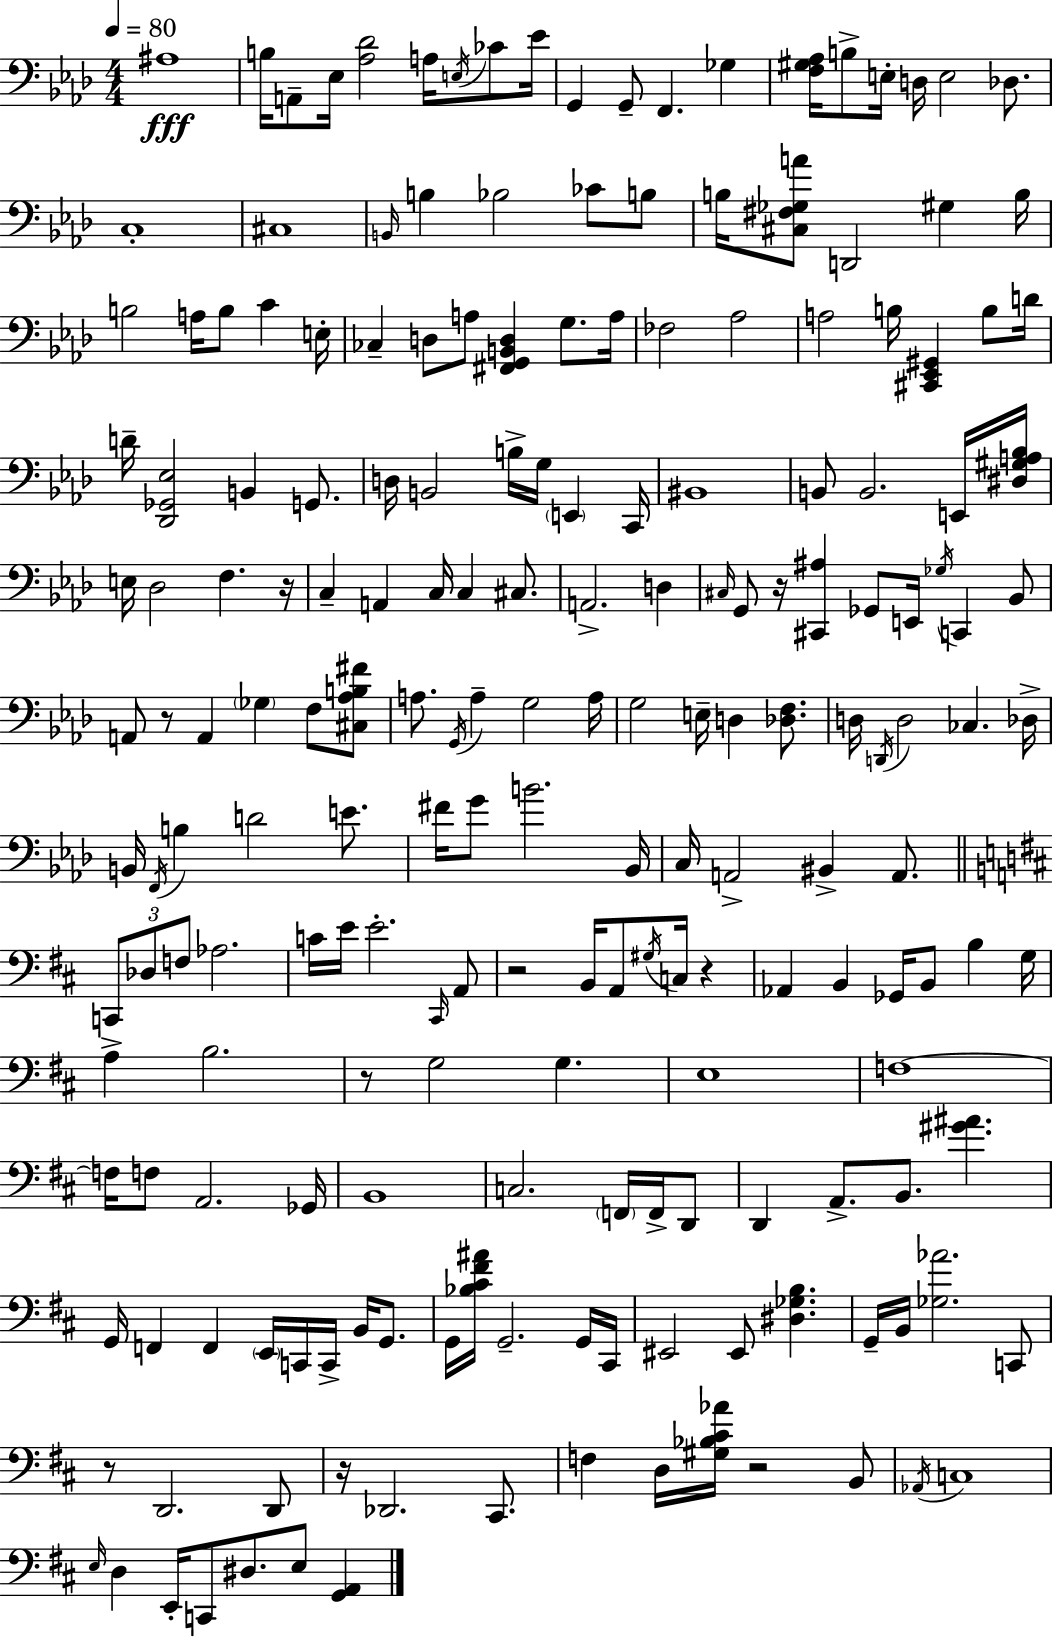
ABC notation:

X:1
T:
M:4/4
L:1/8
Q:1/4=80
K:Ab clef=bass
!fff!^A,8 | =B,/2 !tenuto!=A,, E,/2 [_A,D]4 =A,/2 {/=E,/2} _C _E/2 | G,,2 !tenuto!G,, F,,3 _G,2 | [F,^G,A,]/2 !accent!=B, .=E,/2 =D,/2 =E,4 _D,3/2 |
.C,8 | ^C,8 | {=B,,/2} =B,2 _B,4 _C =B, | =B,/2 [^C,^F,_G,=A] =D,,4 ^G,2 =B,/2 |
=B,4 =A,/2 =B, C2 .=E,/2 | !tenuto!_C,2 =D, =A, [^F,,G,,=B,,=D,]2 G,3/2 =A,/2 | _F,4 A,4 | =A,4 =B,/2 [^C,,E,,^G,,]2 =B, =D/2 |
!tenuto!=D/2 [_D,,_G,,E,]4 =B,,2 =G,,3/2 | =D,/2 =B,,4 !accent!=B,/2 G,/2 =E,,2 C,,/2 | ^B,,8 | =B,, =B,,6 =E,,/2 [^D,^G,=A,_B,]/2 |
=E,/2 D,4 F,3 z/2 | !tenuto!C,2 =A,,2 C,/2 C,2 ^C,3/2 | !accent!=A,,6 =D,2 | {^C,/2} G,, z/2 [^C,,^A,]2 _G,, =E,,/2 {/_G,/2} =C,,2 B,, |
=A,, z =A,,2 _G,2 F, [^C,_A,=B,^F] | =A,3/2 {/G,,/2} !tenuto!=A,2 G,4 =A,/2 | G,4 !tenuto!=E,/2 =D,2 [_D,F,]3/2 | =D,/2 {/=D,,/2} =D,4 _C,3 !accent!_D,/2 |
=B,,/2 {/F,,/2} =B,2 =D4 =E3/2 | ^F/2 G =B6 _B,,/2 | C,/2 !accent!=A,,4 !accent!^B,,2 =A,,3/2 ||
K:D clef=bass
(3=C,, _D, =F, _A,6 | =C/2 E/2 .E6 {^C,,/2} A,, | z4 B,,/2 A,, {/^G,/2} =C,/2 z2 | _A,,2 B,,2 _G,,/2 B,, B,2 =G,/2 |
!accent!A,2 B,6 | z G,4 G,3 | E,8 | =F,8- |
=F,/2 =F, A,,6 _G,,/2 | B,,8 | =C,6 =F,,/2 !accent!=F,,/2 D,, | D,,2 !accent!A,,3/2 B,,3/2 [^G^A]3 |
G,,/2 =F,,2 =F,,2 E,,/2 =C,,/2 !accent!=C,,/2 B,,/2 G,,3/2 | G,,/2 [_B,CF^A]/2 !tenuto!G,,6 G,,/2 C,,/2 | ^E,,4 ^E,, [^D,_G,B,]3 | !tenuto!G,,/2 B,,/2 [_G,_A]6 =C,, |
z D,,6 D,, | z/2 _D,,6 C,,3/2 | =F,2 D,/2 [^G,_B,C_A]/2 z4 =B,, | {/_A,,/2} =C,8 |
{E,/2} D,2 .E,,/2 =C,, ^D,3/2 E, [G,,A,,]2 |]